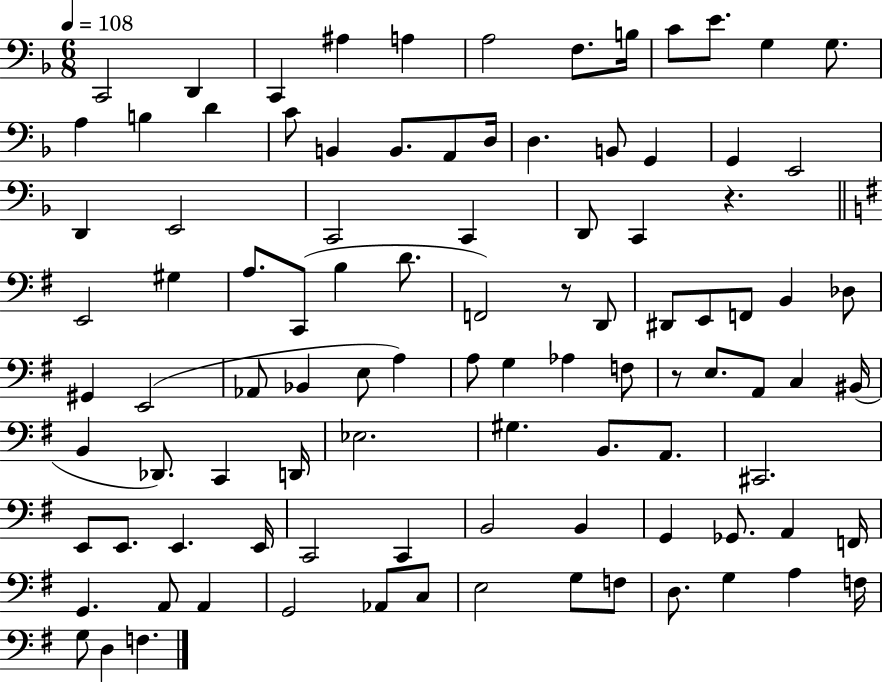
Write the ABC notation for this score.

X:1
T:
M:6/8
L:1/8
Q:1/4=108
K:F clef=bass
C,,4 D,,2 | C,,2 ^A,2 =A,2 | A,4 F,3/2 =B,/2 | C E3/2 G,2 G,3/2 |
A,2 =B,2 D2 | C =B,,2 =B,,3/2 A,, D,/2 | D,3 =B,, G,,2 | G,,2 E,,4 |
D,,2 E,,4 | C,,4 C,,2 | D,, C,,2 z3 ||
K:G clef=bass
E,,4 ^G,2 | A,3/2 (C,, B,2 D3/2 | =F,,4) z D,, | ^D,, E,, =F,, B,,2 _D, |
^G,,2 (E,,4 | _A,, _B,,2 E, =A,2) | A, G,2 _A,2 =F, | z E,3/2 A,, C,2 (^B,,/2 |
B,,2 _D,,3/2) C,,2 =D,,/2 | _E,6 | ^G,3 B,,3/2 A,,3/2 | ^C,,6 |
E,, E,,3/2 E,,3 E,,/2 | C,,4 C,,2 | B,,4 B,,2 | G,,2 _G,,3/2 A,,2 =F,,/2 |
G,,3 A,, A,,2 | G,,4 _A,, C, | E,4 G, =F, | D,3/2 G,2 A,2 =F,/2 |
G, D,2 =F,3 |]